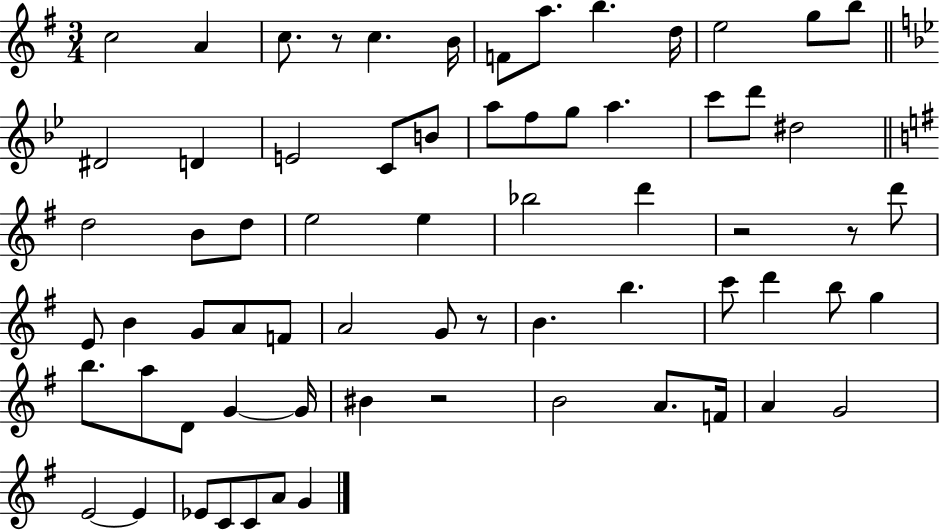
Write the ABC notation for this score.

X:1
T:
M:3/4
L:1/8
K:G
c4 A2 | c3/2 z c3 B/2 | =F a3/2 b3 d/2 | e4 g b ||
K:Gm
^D4 =D2 | =E4 C =B | a f g a3 | c' d' ^d4 ||
K:G
d4 B d | e4 e2 | _b4 d'2 | z4 z d' |
E B2 G A =F | A4 G z | B3 b3 | c' d'2 b g2 |
b3/2 a D G2- G/2 | ^B2 z4 | B4 A3/2 =F/2 | A2 G4 |
E4- E2 | _E C C A G2 |]